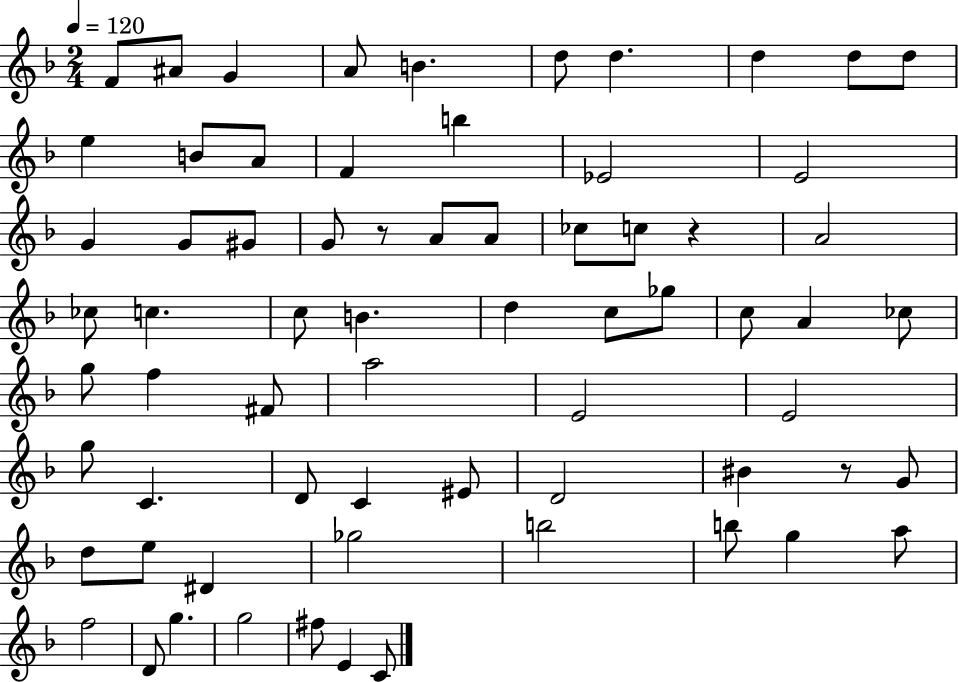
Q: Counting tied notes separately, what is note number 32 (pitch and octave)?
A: C5